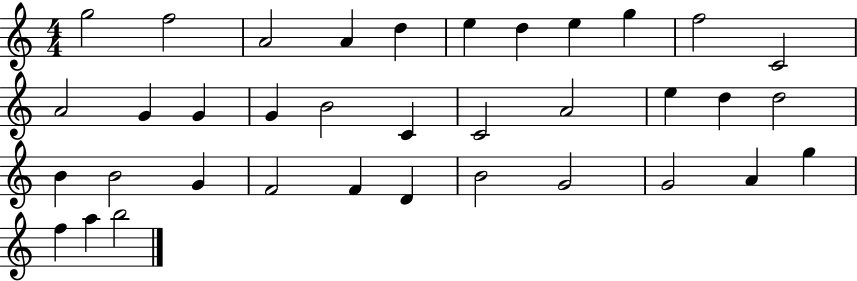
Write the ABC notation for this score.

X:1
T:
M:4/4
L:1/8
K:C
g4 f4 | A4 A2 d2 | e2 d2 e2 g2 | f4 C4 |
A4 G2 G2 | G2 B4 C2 | C4 A4 | e2 d2 d4 |
B2 B4 G2 | F4 F2 D2 | B4 G4 | G4 A2 g2 |
f2 a2 b4 |]